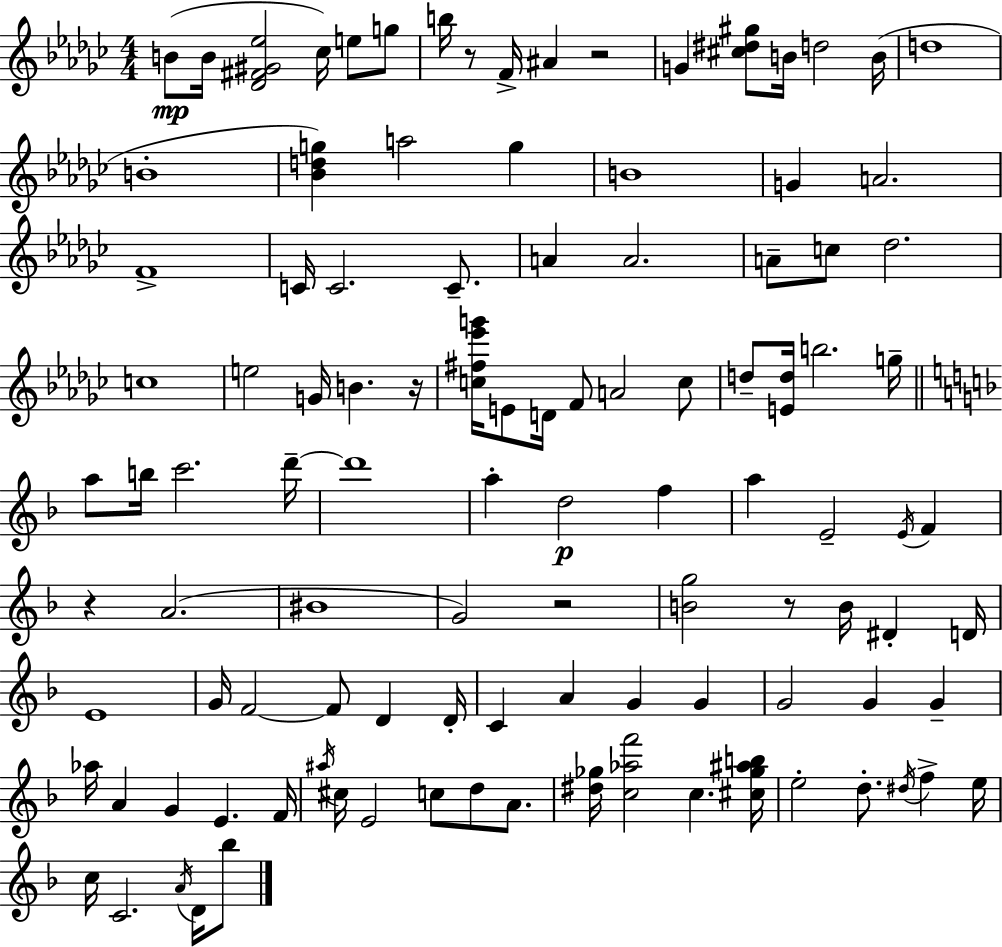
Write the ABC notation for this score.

X:1
T:
M:4/4
L:1/8
K:Ebm
(!mp!=B =B/2 [D^F^Ge]4 c/2) =e =g | =b/2 z !accent!F/2 ^A2 z4 | =G2 [^c^d^g] =B/2 =d4 (=B/2 | =d8 |
.=B8 | [B=d=g]2) =a4 =g2 | =B8 | =G2 =A6 |
!accent!F8 | =C/2 =C6 !tenuto!=C3/2 | =A2 =A6 | !tenuto!=A =c d6 |
=c8 | =e4 =G/2 =B3 z/2 | [=c^fe'=g']/2 =E =D/2 =F =A4 =c | !tenuto!=d [=E=d]/2 =b6 !tenuto!=g/2 ||
K:F
a =b/2 c'6 !tenuto!d'/2- | d'8 | .a2 !p!d4 f2 | a2 !tenuto!E4 {/E/2} F2 |
z2 (A6 | ^B8 | G4) z4 | [=Bg]4 z =B/2 .^D2 =D/2 |
E8 | G/2 F4- F D2 .D/2 | C2 A2 G2 G2 | G4 G2 !tenuto!G2 |
_a/2 =A2 G2 E3 F/2 | {/^a/2} ^c/2 E4 =c d =A3/2 | [^d_g]/2 [c_af']4 c3 [^c_g^a=b]/2 | .e4 .d3/2 {/^d/2} !accent!f2 e/2 |
c/2 C6 {/A/2} D/2 b |]